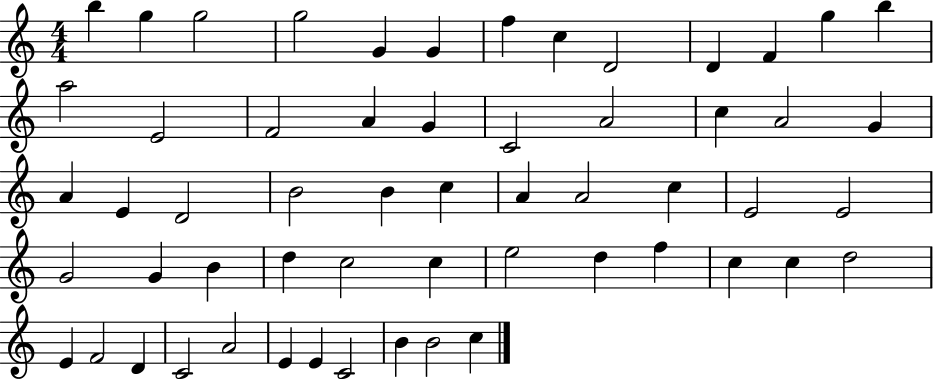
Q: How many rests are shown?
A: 0